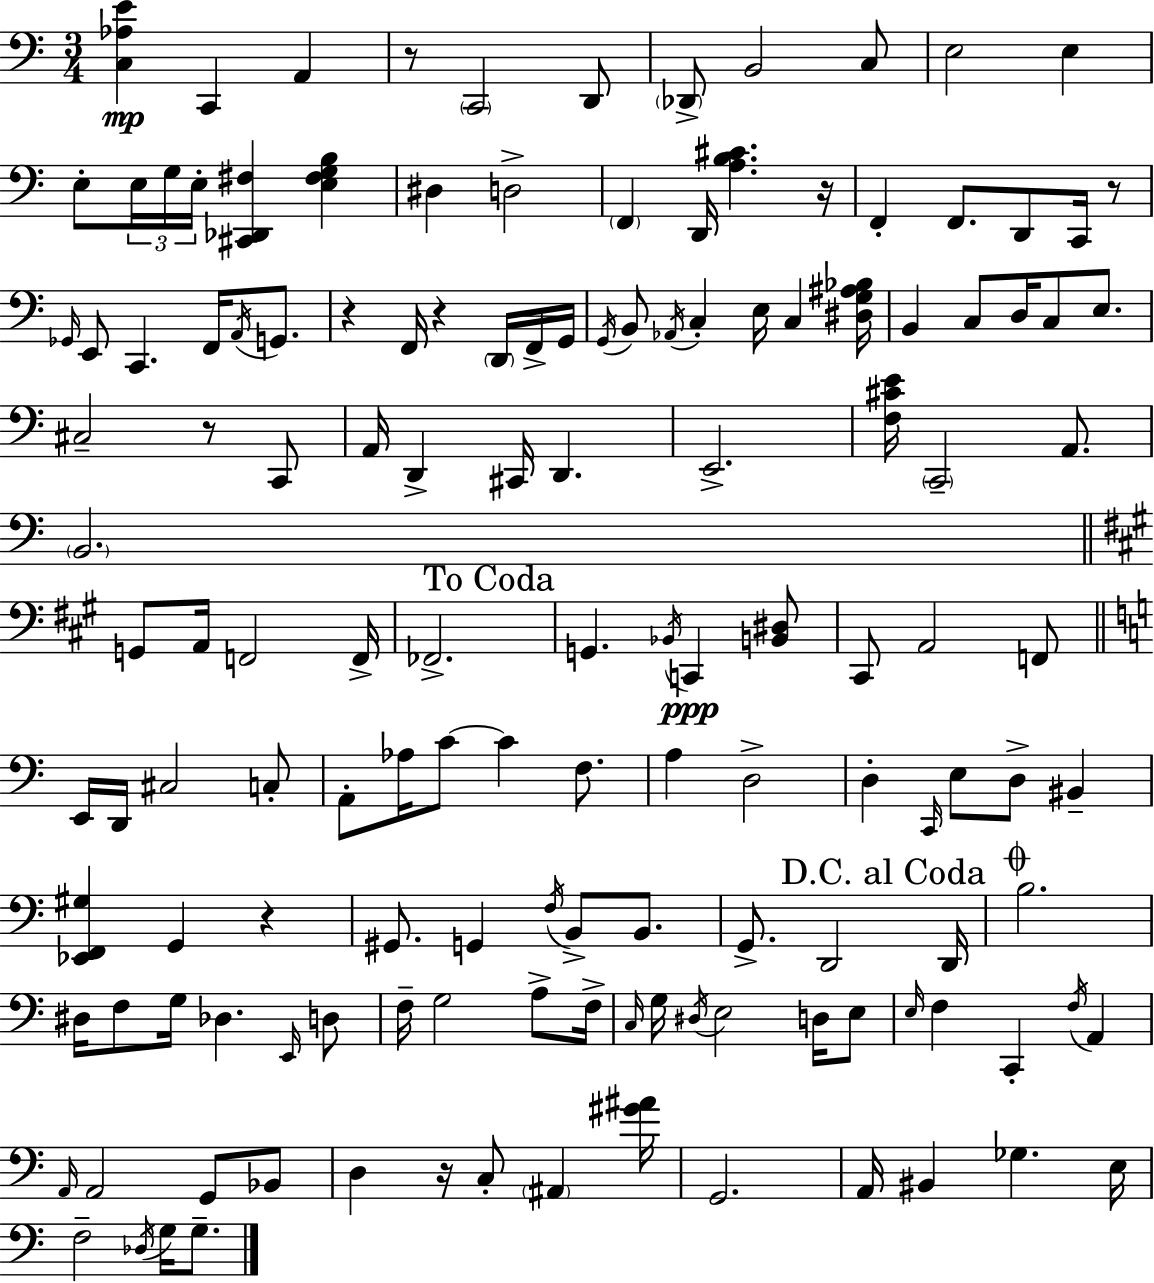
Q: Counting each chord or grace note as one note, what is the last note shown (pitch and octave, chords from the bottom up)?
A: G3